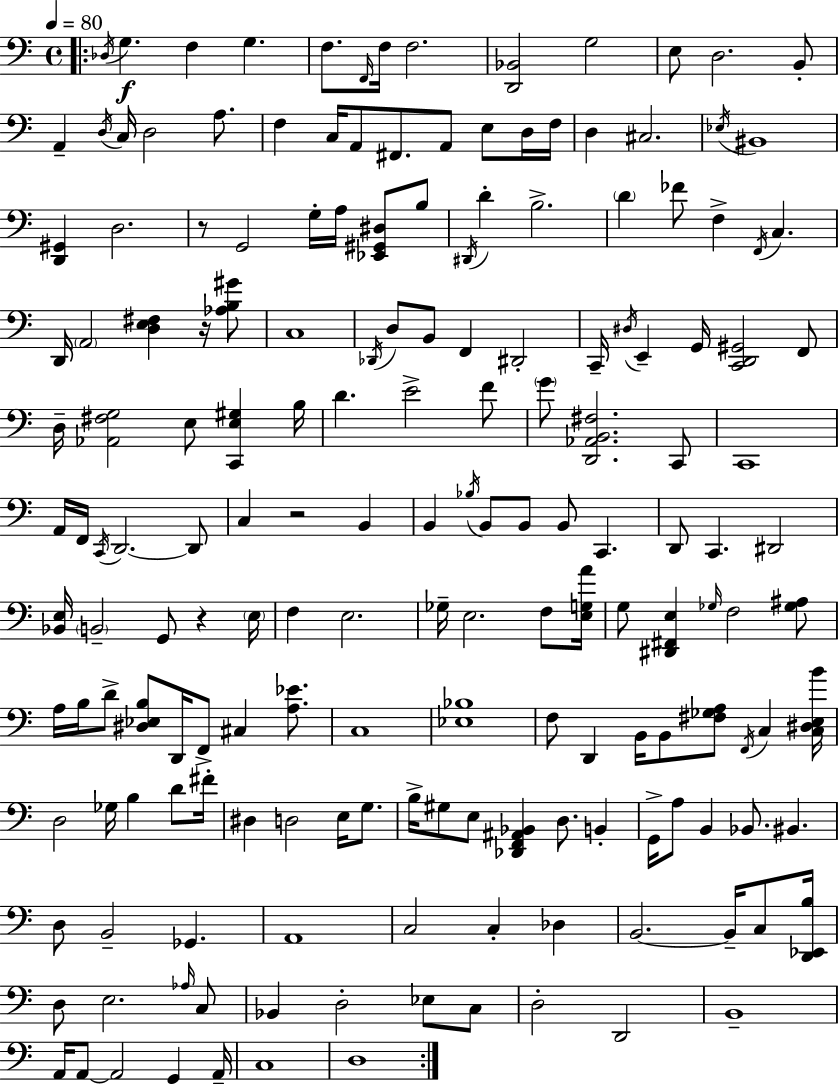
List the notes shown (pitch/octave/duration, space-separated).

{Db3/s} G3/q. F3/q G3/q. F3/e. {F2/s} F3/s F3/h. [D2,Bb2]/h G3/h E3/e D3/h. B2/e A2/q {D3/s} C3/s D3/h A3/e. F3/q C3/s A2/e F#2/e. A2/e E3/e D3/s F3/s D3/q C#3/h. {Eb3/s} B#2/w [D2,G#2]/q D3/h. R/e G2/h G3/s A3/s [Eb2,G#2,D#3]/e B3/e {D#2/s} D4/q B3/h. D4/q Fb4/e F3/q {F2/s} C3/q. D2/s A2/h [D3,E3,F#3]/q R/s [Ab3,B3,G#4]/e C3/w {Db2/s} D3/e B2/e F2/q D#2/h C2/s {D#3/s} E2/q G2/s [C2,D2,G#2]/h F2/e D3/s [Ab2,F#3,G3]/h E3/e [C2,E3,G#3]/q B3/s D4/q. E4/h F4/e G4/e [D2,Ab2,B2,F#3]/h. C2/e C2/w A2/s F2/s {C2/s} D2/h. D2/e C3/q R/h B2/q B2/q {Bb3/s} B2/e B2/e B2/e C2/q. D2/e C2/q. D#2/h [Bb2,E3]/s B2/h G2/e R/q E3/s F3/q E3/h. Gb3/s E3/h. F3/e [E3,G3,A4]/s G3/e [D#2,F#2,E3]/q {Gb3/s} F3/h [Gb3,A#3]/e A3/s B3/s D4/e [D#3,Eb3,B3]/e D2/s F2/e C#3/q [A3,Eb4]/e. C3/w [Eb3,Bb3]/w F3/e D2/q B2/s B2/e [F#3,Gb3,A3]/e {F2/s} C3/q [C3,D#3,E3,B4]/s D3/h Gb3/s B3/q D4/e F#4/s D#3/q D3/h E3/s G3/e. B3/s G#3/e E3/e [Db2,F2,A#2,Bb2]/q D3/e. B2/q G2/s A3/e B2/q Bb2/e. B#2/q. D3/e B2/h Gb2/q. A2/w C3/h C3/q Db3/q B2/h. B2/s C3/e [D2,Eb2,B3]/s D3/e E3/h. {Ab3/s} C3/e Bb2/q D3/h Eb3/e C3/e D3/h D2/h B2/w A2/s A2/e A2/h G2/q A2/s C3/w D3/w